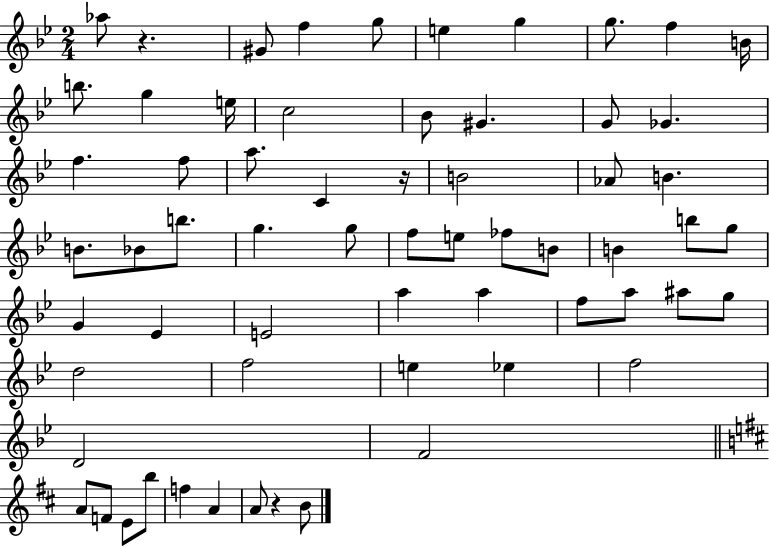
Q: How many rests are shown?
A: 3